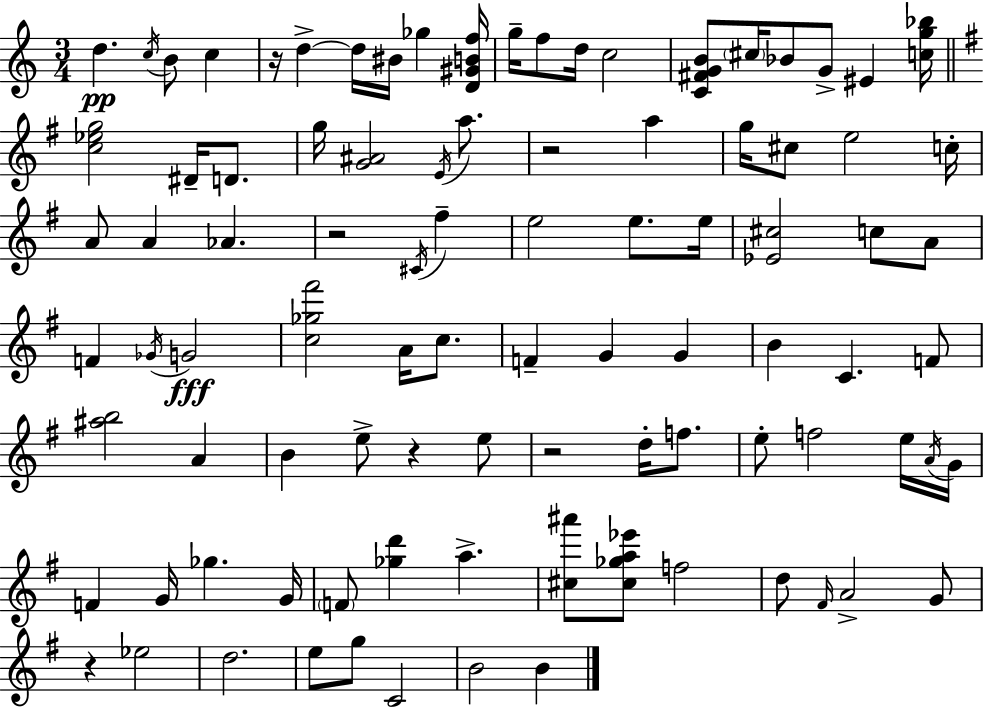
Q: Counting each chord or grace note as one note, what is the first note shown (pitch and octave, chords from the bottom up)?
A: D5